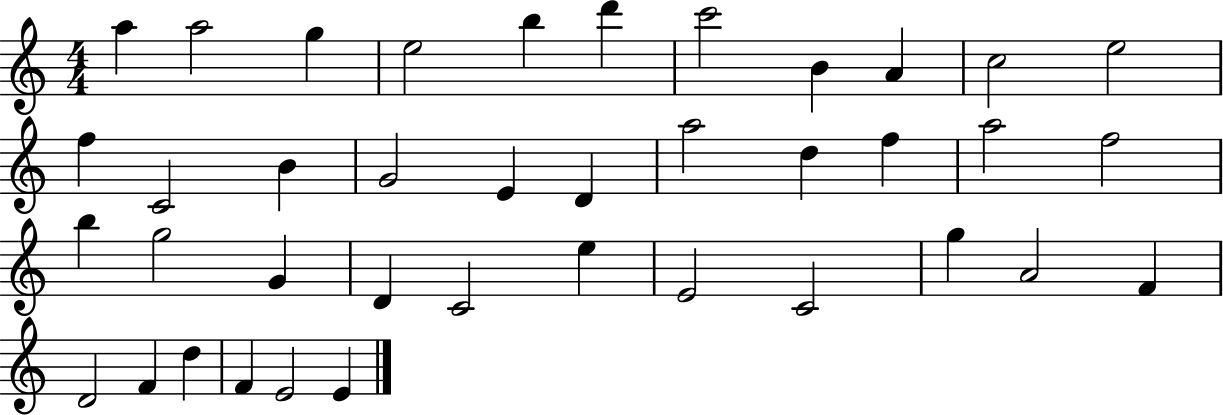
A5/q A5/h G5/q E5/h B5/q D6/q C6/h B4/q A4/q C5/h E5/h F5/q C4/h B4/q G4/h E4/q D4/q A5/h D5/q F5/q A5/h F5/h B5/q G5/h G4/q D4/q C4/h E5/q E4/h C4/h G5/q A4/h F4/q D4/h F4/q D5/q F4/q E4/h E4/q